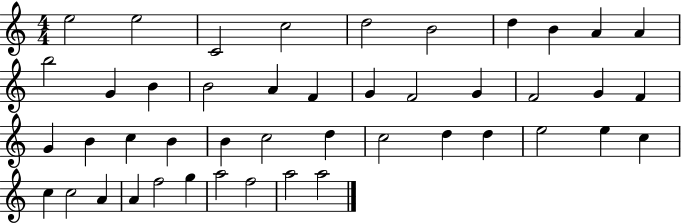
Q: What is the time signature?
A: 4/4